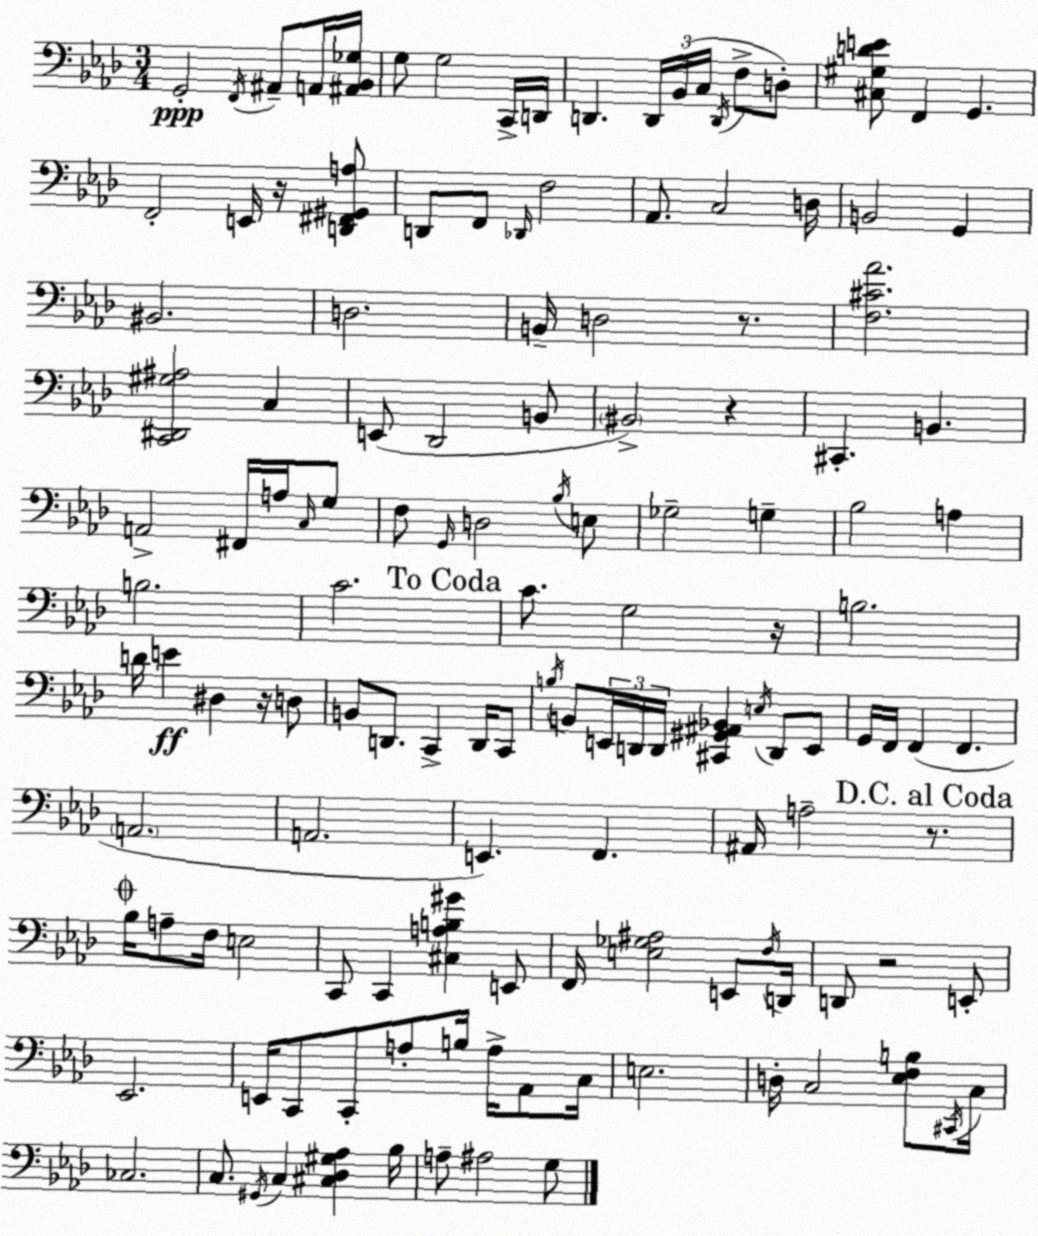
X:1
T:
M:3/4
L:1/8
K:Ab clef=bass
!ppp!.G,,4 {/F,,/2} !tenuto!^A,, =A,,/2 [^A,,B,,_G,]/2 | G, G,4 !accent!C,,/2 =D,,/2 | =D,,3 (3=D,,/2 (B,,/2 C,/2 {/=D,,/2} !accent!F, .=D,) | [^C,^G,=D=E] F,,2 =G,,3 |
.F,,4 =E,,/2 z/2 [=D,,^F,,^G,,=A,] | =D,, F,, {_D,,/2} F,4 | A,,3/2 C,4 =D,/2 | =B,,4 G,,2 |
^B,,6 | =D,6 | !tenuto!=B,,/2 =D,4 z3/2 | [F,^CA]6 |
[C,,^D,,^G,^A,]4 C,2 | (=E,, D,,4 =B,, | !accent!^B,,4) z2 | .^C,,3 =B,,3 |
!accent!=A,,4 ^F,,/2 =A,/2 {C,/2} G, | F, {G,,/2} =D,4 {/B,/2} =E, | !tenuto!_G,4 !tenuto!=G,2 | B,4 =A,2 |
=B,6 | C6 "^To Coda"| C3/2 G,4 z/2 | =B,6 |
=D/2 !ff!=E2 ^D,2 z/2 =D, | =B,, =D,,3/2 !accent!C,,2 =D,,/2 C,, | {/=B,/2} =B,, (3=E,,/2 =D,,/2 =D,,/2 [^C,,^G,,^A,,_B,,]2 {/=E,/2} =D,, =E,, | G,,/2 F,,/2 (F,,2 F,,3 |
=A,,6 | =A,,6 | =E,,3) F,,3 | ^A,,/2 !tenuto!=A,4 z3/2 "^D.C. al Coda"|
!coda!B,/2 !tenuto!=A, F,/2 =E,4 | C,, C,,2 [^C,=A,=B,^G]2 =E,, | F,,/2 [=E,_G,^A,]4 =E,, {/F,/2} =D,,/2 | =D,, z4 .=E,, |
E,,6 | =E,,/2 C,, .C,, .=A, =B,/2 !accent!=A,/2 _A,, C,/2 | =E,6 | .=D,/2 C,4 [E,F,=B,] {/^C,,/2} =C,/2 |
_C,6 | C,3/2 {/^G,,/2} C,2 [^C,D,^G,A,]2 B,/2 | !tenuto!=A, ^A,4 G, |]